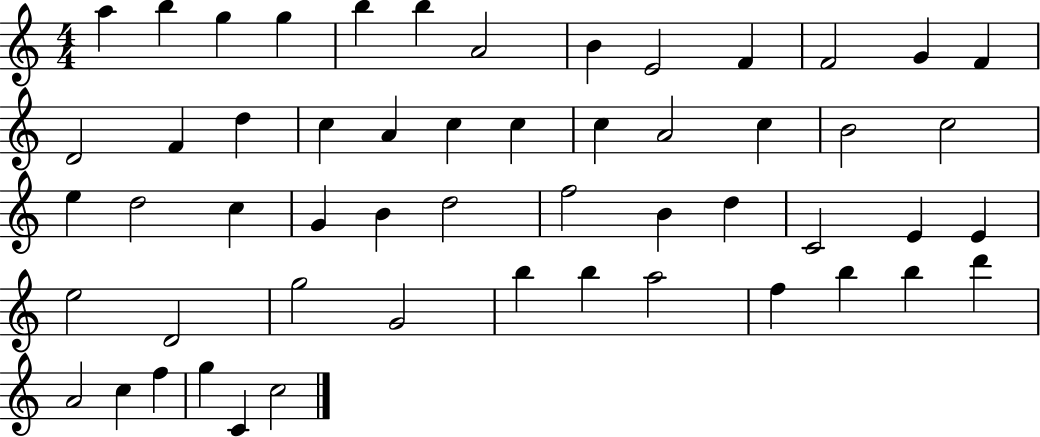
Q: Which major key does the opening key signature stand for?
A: C major